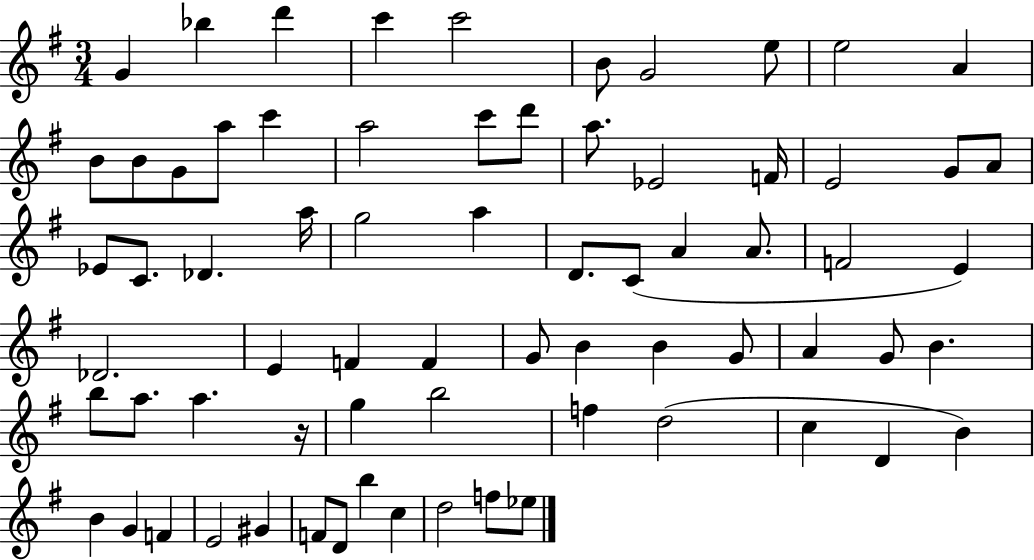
X:1
T:
M:3/4
L:1/8
K:G
G2 _b2 d'2 | c'2 c'4 | B G4 e | e4 A2 |
B B G a c'2 | a4 c' d' | a3/2 _E4 =F/2 | E4 G A |
_E C3/2 _D3 a/2 | g4 a2 | D3/2 (C A2 A3/2 | =F4 E2) |
_D6 | E2 =F2 =F2 | G B2 B2 G | A2 G B3 |
b a3/2 a3 z/2 | g2 b4 | =f2 (d4 | c2 D2 B2) |
B2 G2 =F2 | E4 ^G2 | =F D b2 c2 | d4 =f _e |]